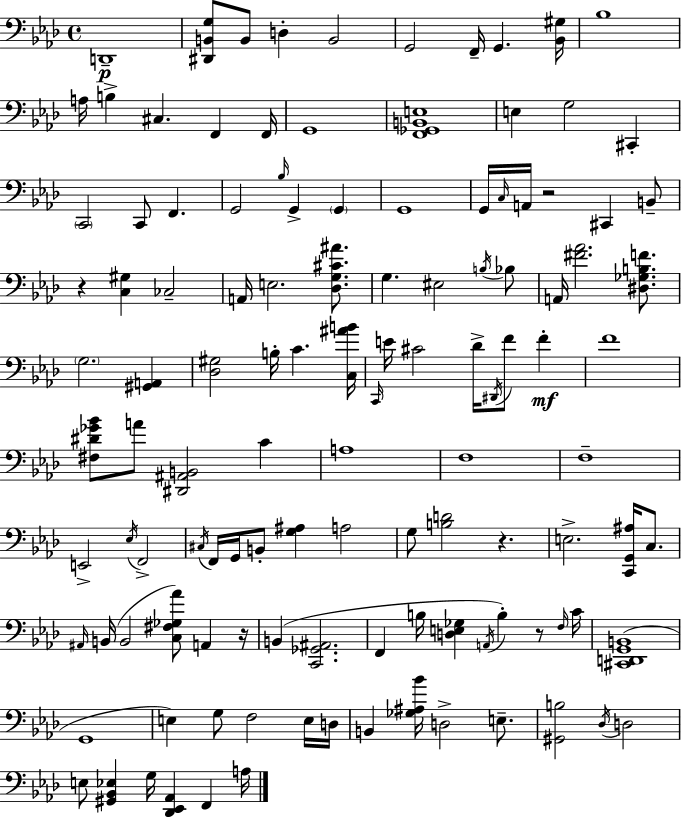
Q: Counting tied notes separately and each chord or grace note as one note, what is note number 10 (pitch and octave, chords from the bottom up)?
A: Bb3